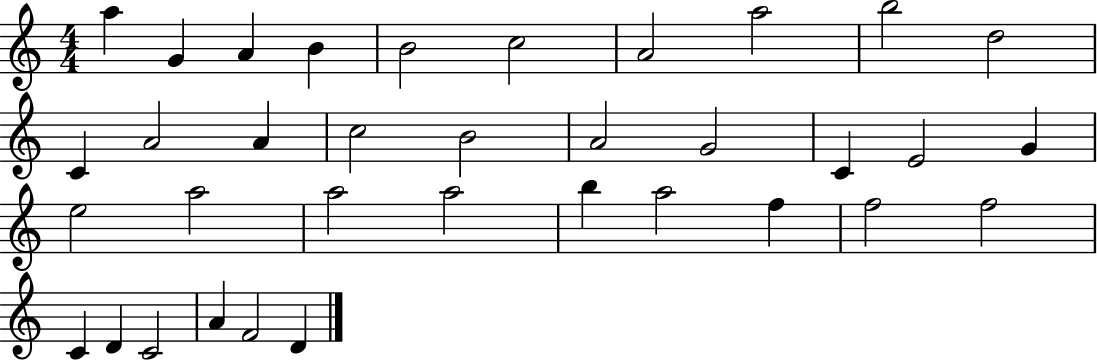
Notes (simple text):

A5/q G4/q A4/q B4/q B4/h C5/h A4/h A5/h B5/h D5/h C4/q A4/h A4/q C5/h B4/h A4/h G4/h C4/q E4/h G4/q E5/h A5/h A5/h A5/h B5/q A5/h F5/q F5/h F5/h C4/q D4/q C4/h A4/q F4/h D4/q